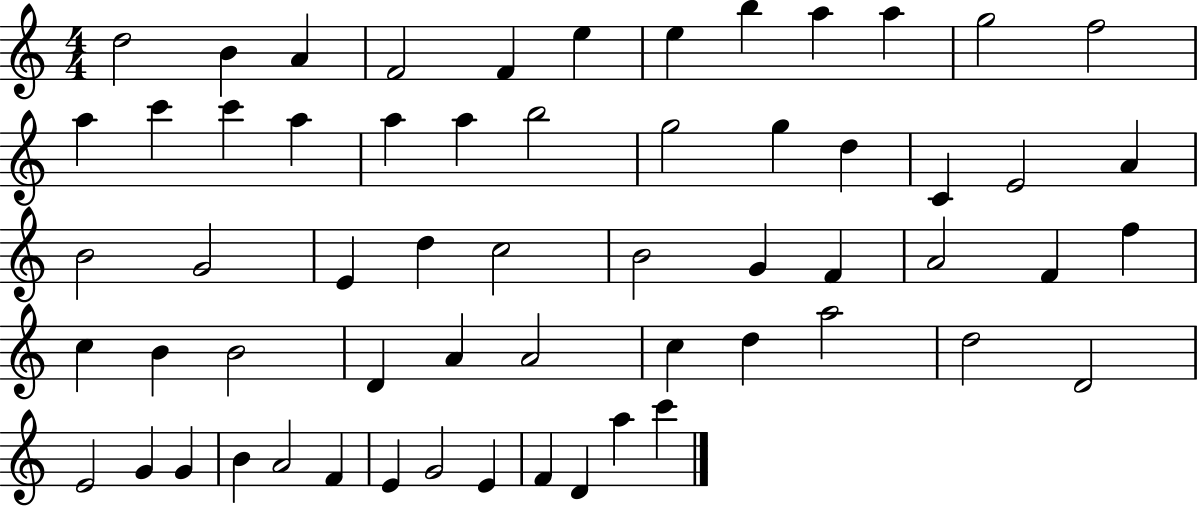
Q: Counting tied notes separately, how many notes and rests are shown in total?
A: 60